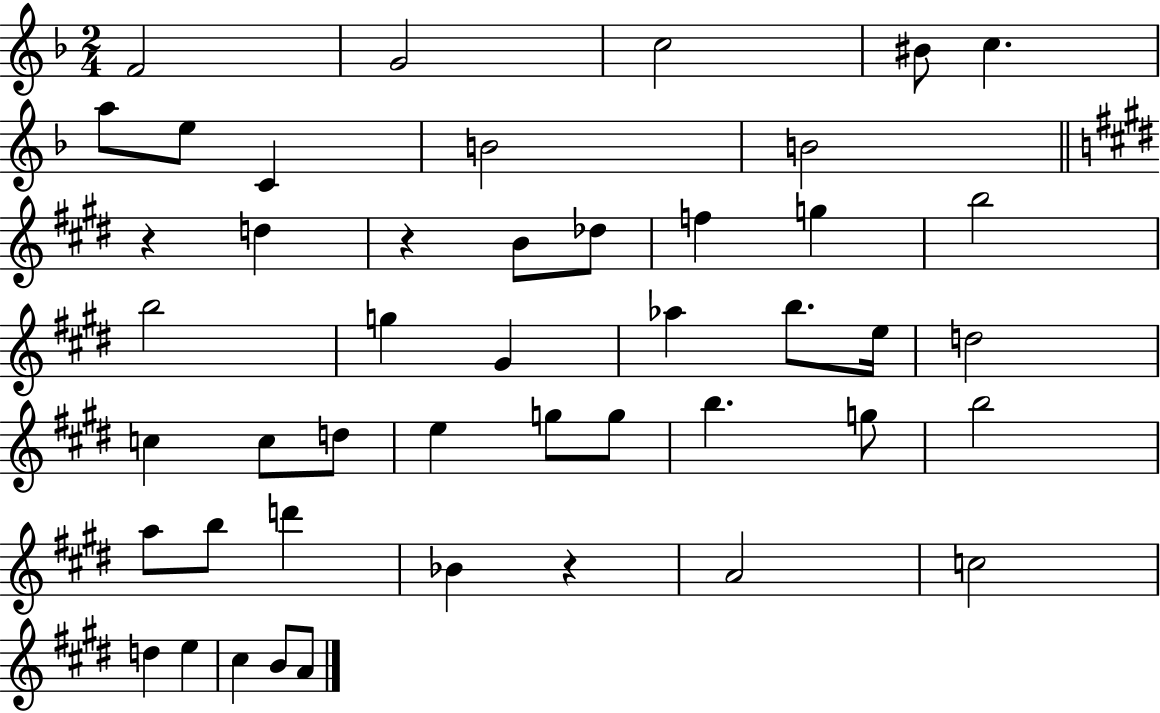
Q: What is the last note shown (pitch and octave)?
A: A4